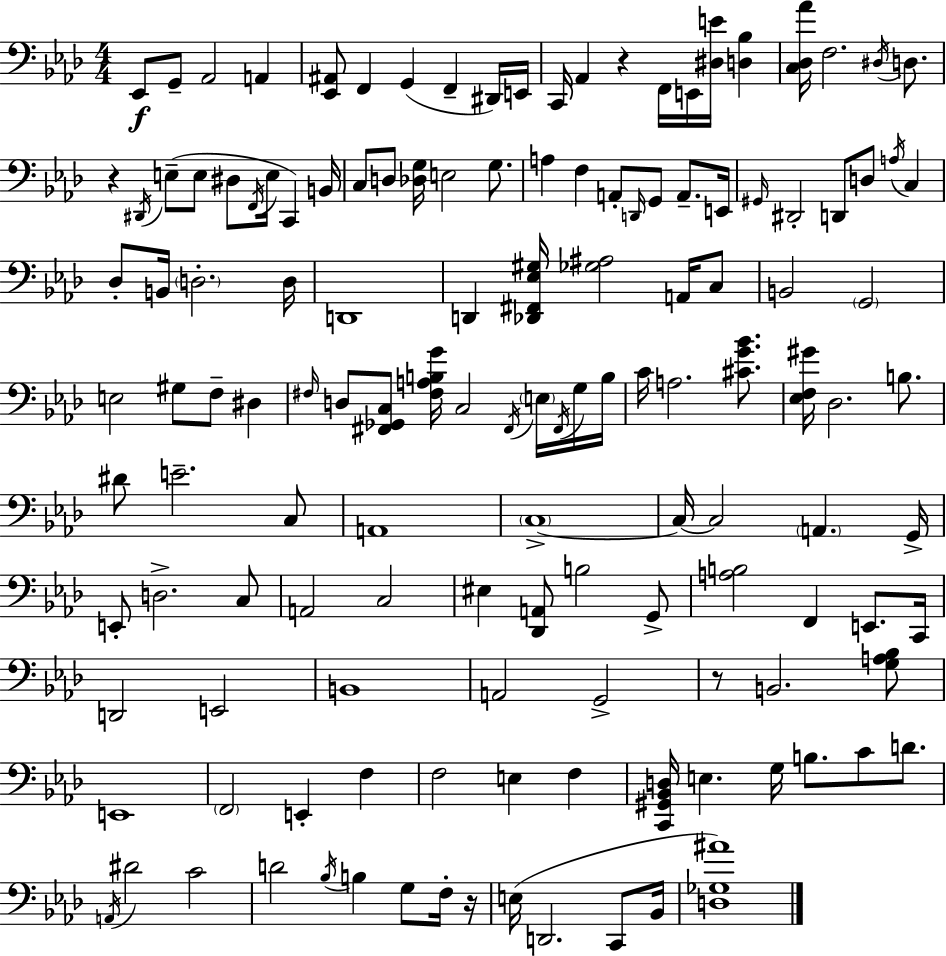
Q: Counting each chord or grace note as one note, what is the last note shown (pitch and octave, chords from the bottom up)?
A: [D3,Gb3,A#4]